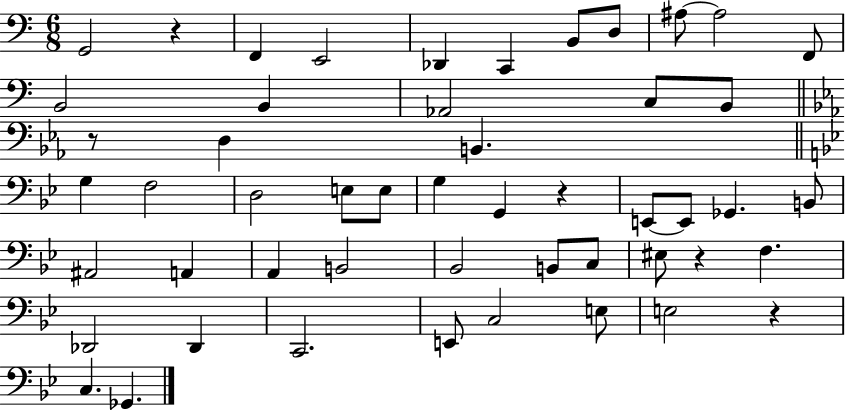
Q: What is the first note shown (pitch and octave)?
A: G2